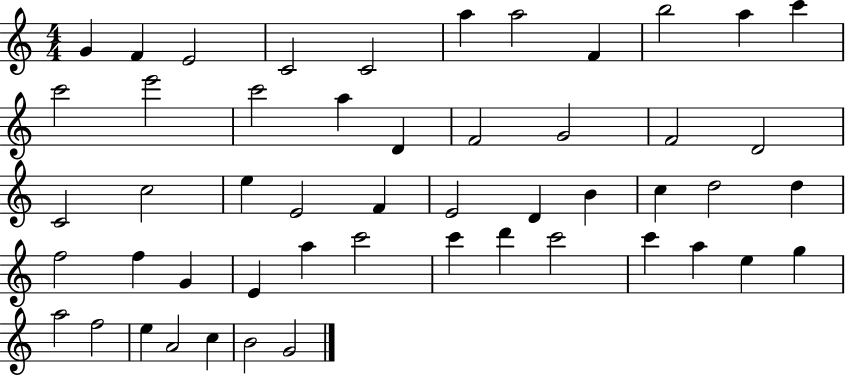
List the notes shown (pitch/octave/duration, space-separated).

G4/q F4/q E4/h C4/h C4/h A5/q A5/h F4/q B5/h A5/q C6/q C6/h E6/h C6/h A5/q D4/q F4/h G4/h F4/h D4/h C4/h C5/h E5/q E4/h F4/q E4/h D4/q B4/q C5/q D5/h D5/q F5/h F5/q G4/q E4/q A5/q C6/h C6/q D6/q C6/h C6/q A5/q E5/q G5/q A5/h F5/h E5/q A4/h C5/q B4/h G4/h